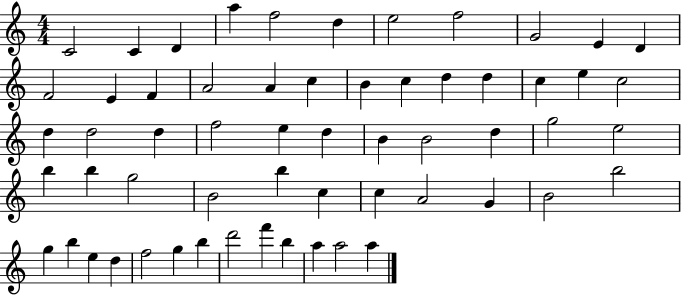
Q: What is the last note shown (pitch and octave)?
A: A5